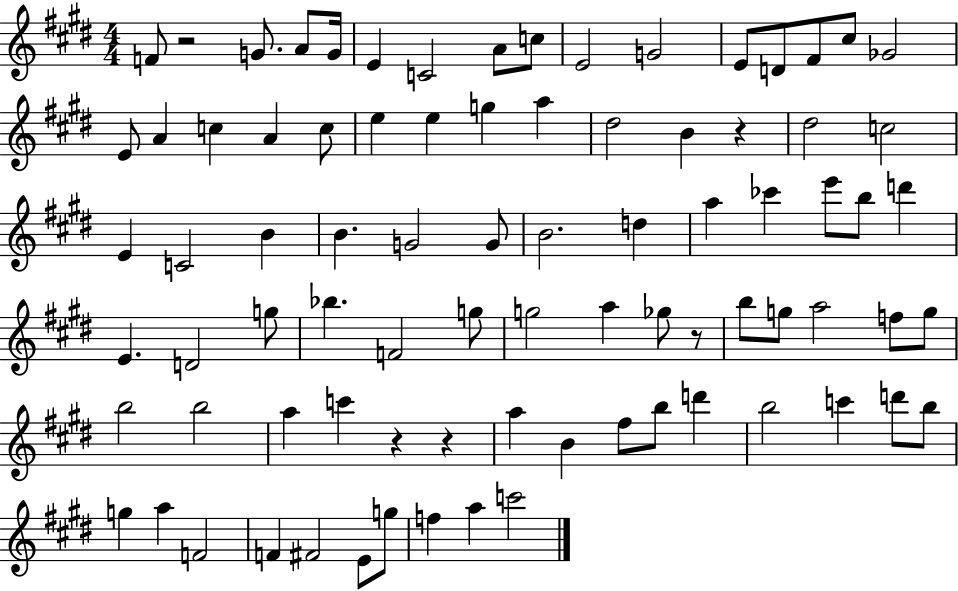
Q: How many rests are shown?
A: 5